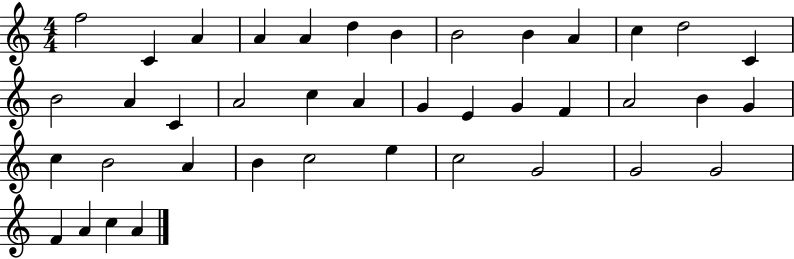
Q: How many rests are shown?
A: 0